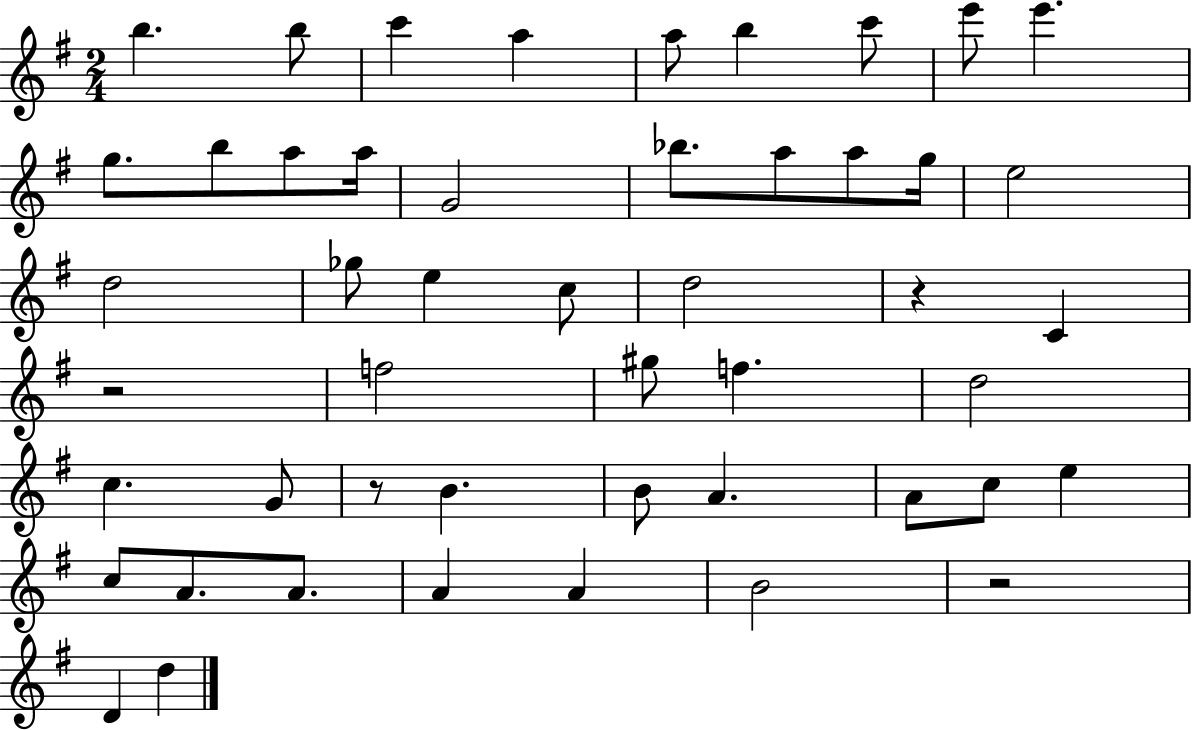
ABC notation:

X:1
T:
M:2/4
L:1/8
K:G
b3 b | c'2 a2 | a b2 c' | e' e'3 |
g3/2 b a a/2 | G4 | _b3/2 a a g/2 | e4 |
d4 | _g e2 c | d4 | z2 C2 |
z4 | =f4 | ^g =f3 | d4 |
c3 G | z B3 | B A3 | A c e2 |
c A3/2 A3/2 | A2 A2 | B4 | z4 |
D2 d2 |]